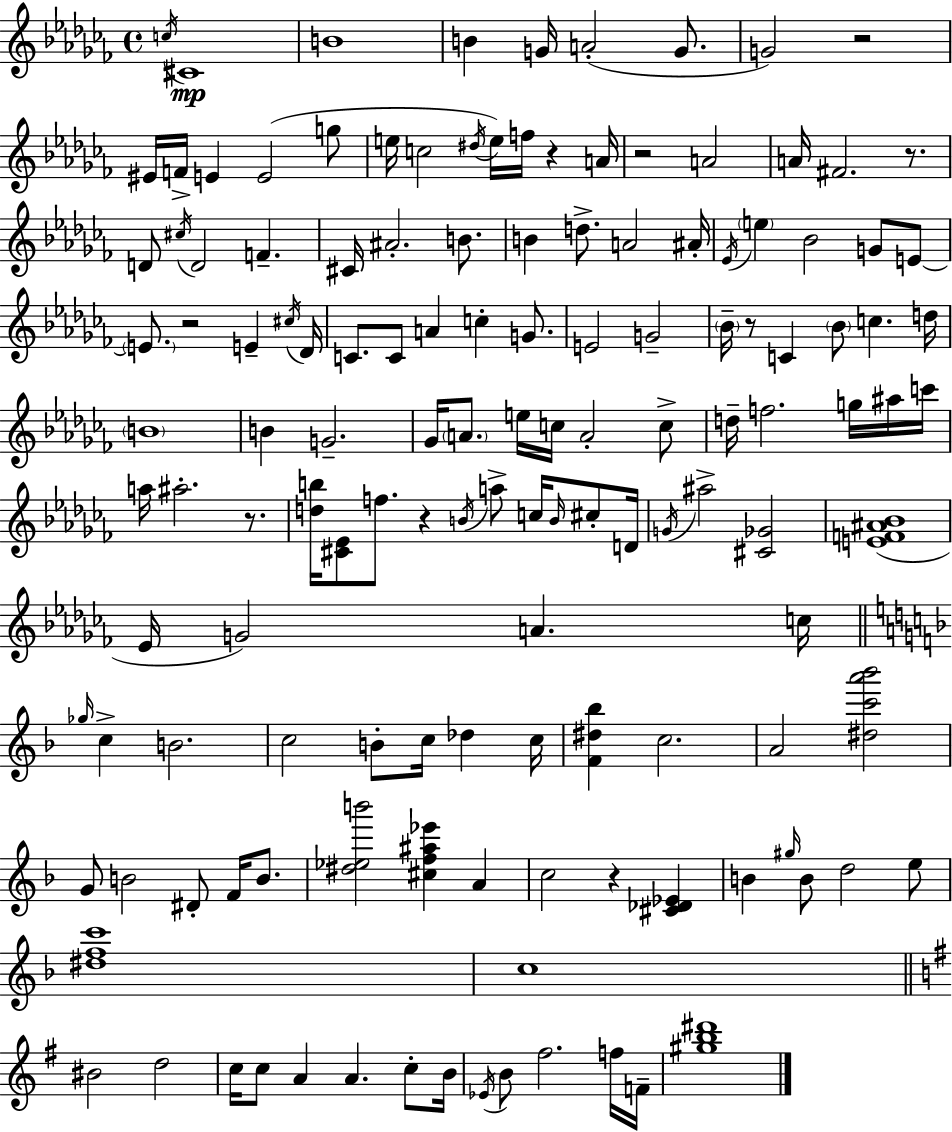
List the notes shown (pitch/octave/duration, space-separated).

{C5/s} C#4/w B4/w B4/q G4/s A4/h G4/e. G4/h R/h E#4/s F4/s E4/q E4/h G5/e E5/s C5/h {D#5/s} E5/s F5/s R/q A4/s R/h A4/h A4/s F#4/h. R/e. D4/e {C#5/s} D4/h F4/q. C#4/s A#4/h. B4/e. B4/q D5/e. A4/h A#4/s {Eb4/s} E5/q Bb4/h G4/e E4/e E4/e. R/h E4/q {C#5/s} Db4/s C4/e. C4/e A4/q C5/q G4/e. E4/h G4/h Bb4/s R/e C4/q Bb4/e C5/q. D5/s B4/w B4/q G4/h. Gb4/s A4/e. E5/s C5/s A4/h C5/e D5/s F5/h. G5/s A#5/s C6/s A5/s A#5/h. R/e. [D5,B5]/s [C#4,Eb4]/e F5/e. R/q {B4/s} A5/e C5/s {B4/s} C#5/e D4/s {G4/s} A#5/h [C#4,Gb4]/h [E4,F4,A#4,Bb4]/w Eb4/s G4/h A4/q. C5/s {Gb5/s} C5/q B4/h. C5/h B4/e C5/s Db5/q C5/s [F4,D#5,Bb5]/q C5/h. A4/h [D#5,C6,A6,Bb6]/h G4/e B4/h D#4/e F4/s B4/e. [D#5,Eb5,B6]/h [C#5,F5,A#5,Eb6]/q A4/q C5/h R/q [C#4,Db4,Eb4]/q B4/q {G#5/s} B4/e D5/h E5/e [D#5,F5,C6]/w C5/w B#4/h D5/h C5/s C5/e A4/q A4/q. C5/e B4/s {Eb4/s} B4/e F#5/h. F5/s F4/s [G#5,B5,D#6]/w